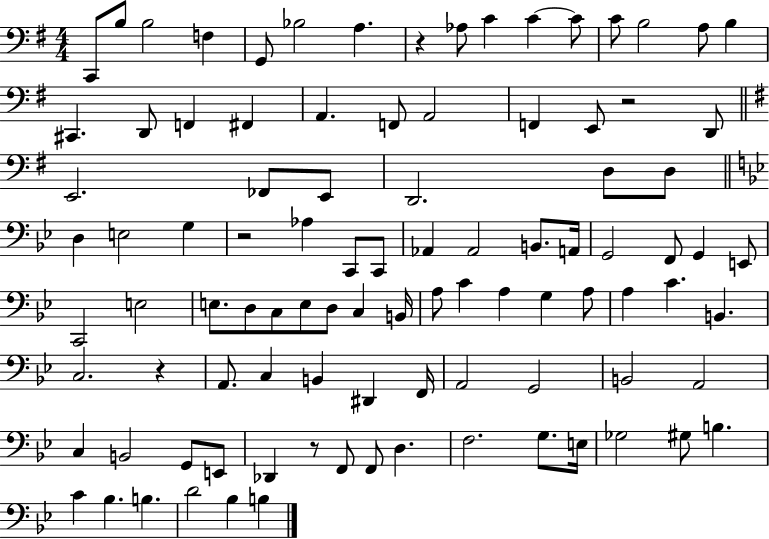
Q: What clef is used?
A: bass